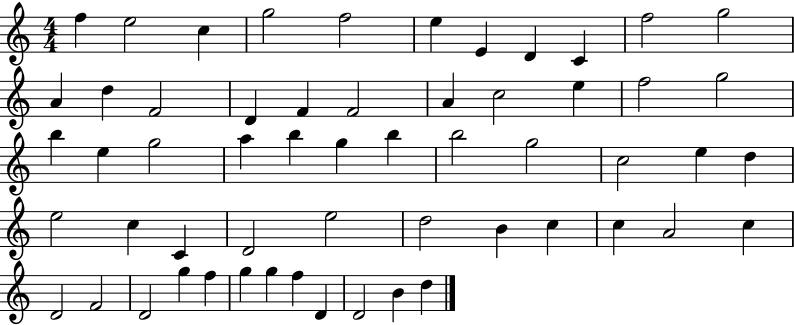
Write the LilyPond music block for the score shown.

{
  \clef treble
  \numericTimeSignature
  \time 4/4
  \key c \major
  f''4 e''2 c''4 | g''2 f''2 | e''4 e'4 d'4 c'4 | f''2 g''2 | \break a'4 d''4 f'2 | d'4 f'4 f'2 | a'4 c''2 e''4 | f''2 g''2 | \break b''4 e''4 g''2 | a''4 b''4 g''4 b''4 | b''2 g''2 | c''2 e''4 d''4 | \break e''2 c''4 c'4 | d'2 e''2 | d''2 b'4 c''4 | c''4 a'2 c''4 | \break d'2 f'2 | d'2 g''4 f''4 | g''4 g''4 f''4 d'4 | d'2 b'4 d''4 | \break \bar "|."
}